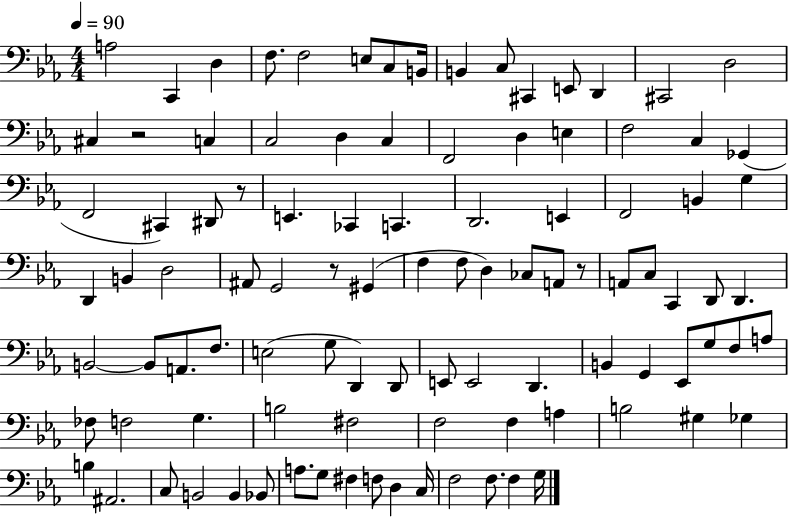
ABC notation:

X:1
T:
M:4/4
L:1/8
Q:1/4=90
K:Eb clef=bass
=A,4 C,,2 D,2 | F,3/2 F,4 =E, C, =B,,/2 | =B,,2 C, ^C,,2 =E,, D,,2 | ^C,,4 D,4 |
^C,2 z4 =C,2 | C,4 D,2 C,2 | F,,4 D,2 =E,2 | F,4 C,2 (_G,,2 |
F,,4 ^C,,2) ^D,, z | =E,,3 _C,,2 =C,,3 | D,,6 =E,,2 | F,,4 =B,,2 G,2 |
D,,2 =B,,2 D,4 | ^A,, G,,4 z (^G,,2 | F,2 F, D,2) _C, =A,, z | =A,, C, C,,2 D,, D,,3 |
=B,,4- =B,, =A,,3/2 F,3/2 | (=E,4 G, D,,2) D,, | =E,, =E,,4 D,,3 | =B,,2 G,,2 E,, G, F, =A, |
_F, =F,4 G,3 | =B,4 ^F,4 | F,4 F,2 =A,2 | =B,4 ^G,2 _G,2 |
=B,2 ^A,,6 | C, =B,,4 =B,,2 _B,, | =A,3/2 G, ^F,2 =F, D,2 C,/2 | F,4 F,3/2 F,2 G,/2 |]